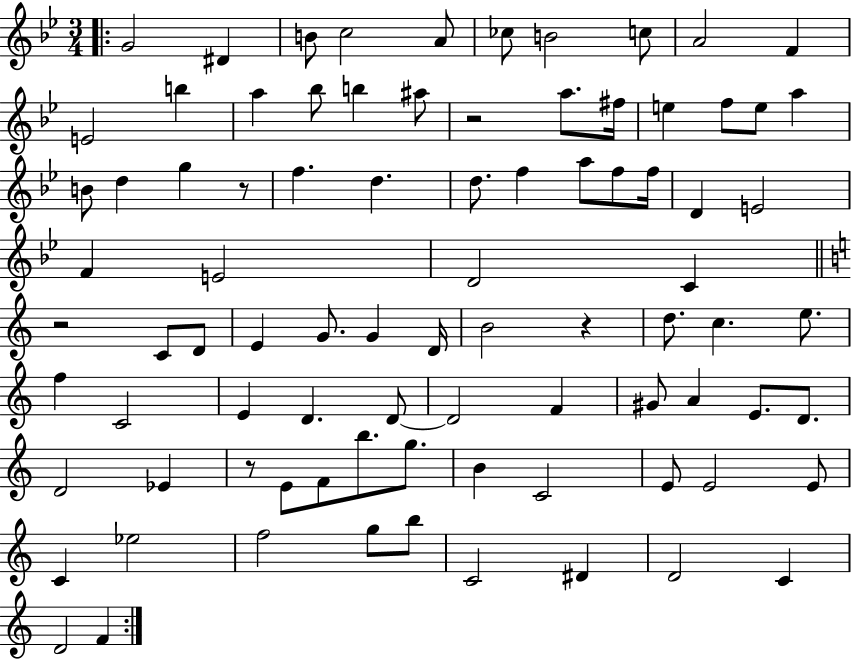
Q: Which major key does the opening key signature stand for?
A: Bb major